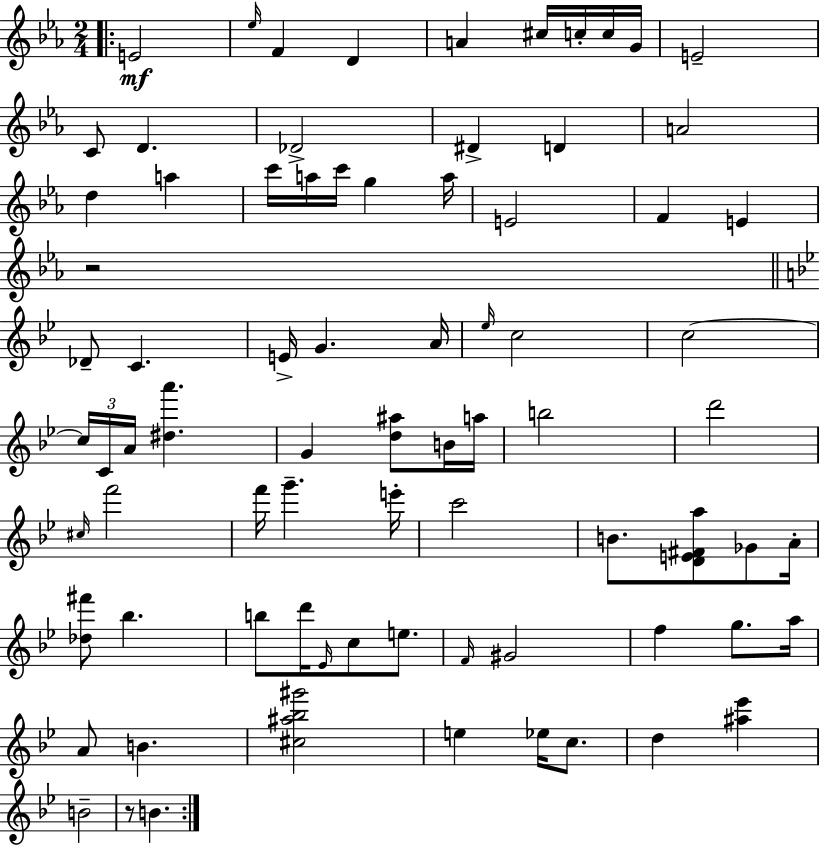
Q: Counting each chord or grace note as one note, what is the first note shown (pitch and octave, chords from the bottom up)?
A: E4